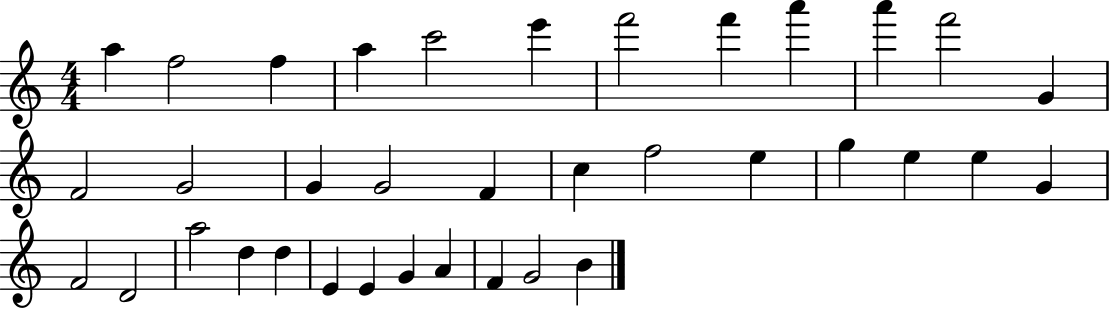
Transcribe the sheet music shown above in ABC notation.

X:1
T:
M:4/4
L:1/8
K:C
a2 f4 f2 | a2 c'4 e'2 | f'4 f'2 a'2 | a'2 f'4 G2 |
F4 G4 | G2 G4 F2 | c2 f4 e2 | g2 e2 e2 G2 |
F4 D4 | a4 d2 d2 | E2 E2 G2 A2 | F2 G4 B2 |]